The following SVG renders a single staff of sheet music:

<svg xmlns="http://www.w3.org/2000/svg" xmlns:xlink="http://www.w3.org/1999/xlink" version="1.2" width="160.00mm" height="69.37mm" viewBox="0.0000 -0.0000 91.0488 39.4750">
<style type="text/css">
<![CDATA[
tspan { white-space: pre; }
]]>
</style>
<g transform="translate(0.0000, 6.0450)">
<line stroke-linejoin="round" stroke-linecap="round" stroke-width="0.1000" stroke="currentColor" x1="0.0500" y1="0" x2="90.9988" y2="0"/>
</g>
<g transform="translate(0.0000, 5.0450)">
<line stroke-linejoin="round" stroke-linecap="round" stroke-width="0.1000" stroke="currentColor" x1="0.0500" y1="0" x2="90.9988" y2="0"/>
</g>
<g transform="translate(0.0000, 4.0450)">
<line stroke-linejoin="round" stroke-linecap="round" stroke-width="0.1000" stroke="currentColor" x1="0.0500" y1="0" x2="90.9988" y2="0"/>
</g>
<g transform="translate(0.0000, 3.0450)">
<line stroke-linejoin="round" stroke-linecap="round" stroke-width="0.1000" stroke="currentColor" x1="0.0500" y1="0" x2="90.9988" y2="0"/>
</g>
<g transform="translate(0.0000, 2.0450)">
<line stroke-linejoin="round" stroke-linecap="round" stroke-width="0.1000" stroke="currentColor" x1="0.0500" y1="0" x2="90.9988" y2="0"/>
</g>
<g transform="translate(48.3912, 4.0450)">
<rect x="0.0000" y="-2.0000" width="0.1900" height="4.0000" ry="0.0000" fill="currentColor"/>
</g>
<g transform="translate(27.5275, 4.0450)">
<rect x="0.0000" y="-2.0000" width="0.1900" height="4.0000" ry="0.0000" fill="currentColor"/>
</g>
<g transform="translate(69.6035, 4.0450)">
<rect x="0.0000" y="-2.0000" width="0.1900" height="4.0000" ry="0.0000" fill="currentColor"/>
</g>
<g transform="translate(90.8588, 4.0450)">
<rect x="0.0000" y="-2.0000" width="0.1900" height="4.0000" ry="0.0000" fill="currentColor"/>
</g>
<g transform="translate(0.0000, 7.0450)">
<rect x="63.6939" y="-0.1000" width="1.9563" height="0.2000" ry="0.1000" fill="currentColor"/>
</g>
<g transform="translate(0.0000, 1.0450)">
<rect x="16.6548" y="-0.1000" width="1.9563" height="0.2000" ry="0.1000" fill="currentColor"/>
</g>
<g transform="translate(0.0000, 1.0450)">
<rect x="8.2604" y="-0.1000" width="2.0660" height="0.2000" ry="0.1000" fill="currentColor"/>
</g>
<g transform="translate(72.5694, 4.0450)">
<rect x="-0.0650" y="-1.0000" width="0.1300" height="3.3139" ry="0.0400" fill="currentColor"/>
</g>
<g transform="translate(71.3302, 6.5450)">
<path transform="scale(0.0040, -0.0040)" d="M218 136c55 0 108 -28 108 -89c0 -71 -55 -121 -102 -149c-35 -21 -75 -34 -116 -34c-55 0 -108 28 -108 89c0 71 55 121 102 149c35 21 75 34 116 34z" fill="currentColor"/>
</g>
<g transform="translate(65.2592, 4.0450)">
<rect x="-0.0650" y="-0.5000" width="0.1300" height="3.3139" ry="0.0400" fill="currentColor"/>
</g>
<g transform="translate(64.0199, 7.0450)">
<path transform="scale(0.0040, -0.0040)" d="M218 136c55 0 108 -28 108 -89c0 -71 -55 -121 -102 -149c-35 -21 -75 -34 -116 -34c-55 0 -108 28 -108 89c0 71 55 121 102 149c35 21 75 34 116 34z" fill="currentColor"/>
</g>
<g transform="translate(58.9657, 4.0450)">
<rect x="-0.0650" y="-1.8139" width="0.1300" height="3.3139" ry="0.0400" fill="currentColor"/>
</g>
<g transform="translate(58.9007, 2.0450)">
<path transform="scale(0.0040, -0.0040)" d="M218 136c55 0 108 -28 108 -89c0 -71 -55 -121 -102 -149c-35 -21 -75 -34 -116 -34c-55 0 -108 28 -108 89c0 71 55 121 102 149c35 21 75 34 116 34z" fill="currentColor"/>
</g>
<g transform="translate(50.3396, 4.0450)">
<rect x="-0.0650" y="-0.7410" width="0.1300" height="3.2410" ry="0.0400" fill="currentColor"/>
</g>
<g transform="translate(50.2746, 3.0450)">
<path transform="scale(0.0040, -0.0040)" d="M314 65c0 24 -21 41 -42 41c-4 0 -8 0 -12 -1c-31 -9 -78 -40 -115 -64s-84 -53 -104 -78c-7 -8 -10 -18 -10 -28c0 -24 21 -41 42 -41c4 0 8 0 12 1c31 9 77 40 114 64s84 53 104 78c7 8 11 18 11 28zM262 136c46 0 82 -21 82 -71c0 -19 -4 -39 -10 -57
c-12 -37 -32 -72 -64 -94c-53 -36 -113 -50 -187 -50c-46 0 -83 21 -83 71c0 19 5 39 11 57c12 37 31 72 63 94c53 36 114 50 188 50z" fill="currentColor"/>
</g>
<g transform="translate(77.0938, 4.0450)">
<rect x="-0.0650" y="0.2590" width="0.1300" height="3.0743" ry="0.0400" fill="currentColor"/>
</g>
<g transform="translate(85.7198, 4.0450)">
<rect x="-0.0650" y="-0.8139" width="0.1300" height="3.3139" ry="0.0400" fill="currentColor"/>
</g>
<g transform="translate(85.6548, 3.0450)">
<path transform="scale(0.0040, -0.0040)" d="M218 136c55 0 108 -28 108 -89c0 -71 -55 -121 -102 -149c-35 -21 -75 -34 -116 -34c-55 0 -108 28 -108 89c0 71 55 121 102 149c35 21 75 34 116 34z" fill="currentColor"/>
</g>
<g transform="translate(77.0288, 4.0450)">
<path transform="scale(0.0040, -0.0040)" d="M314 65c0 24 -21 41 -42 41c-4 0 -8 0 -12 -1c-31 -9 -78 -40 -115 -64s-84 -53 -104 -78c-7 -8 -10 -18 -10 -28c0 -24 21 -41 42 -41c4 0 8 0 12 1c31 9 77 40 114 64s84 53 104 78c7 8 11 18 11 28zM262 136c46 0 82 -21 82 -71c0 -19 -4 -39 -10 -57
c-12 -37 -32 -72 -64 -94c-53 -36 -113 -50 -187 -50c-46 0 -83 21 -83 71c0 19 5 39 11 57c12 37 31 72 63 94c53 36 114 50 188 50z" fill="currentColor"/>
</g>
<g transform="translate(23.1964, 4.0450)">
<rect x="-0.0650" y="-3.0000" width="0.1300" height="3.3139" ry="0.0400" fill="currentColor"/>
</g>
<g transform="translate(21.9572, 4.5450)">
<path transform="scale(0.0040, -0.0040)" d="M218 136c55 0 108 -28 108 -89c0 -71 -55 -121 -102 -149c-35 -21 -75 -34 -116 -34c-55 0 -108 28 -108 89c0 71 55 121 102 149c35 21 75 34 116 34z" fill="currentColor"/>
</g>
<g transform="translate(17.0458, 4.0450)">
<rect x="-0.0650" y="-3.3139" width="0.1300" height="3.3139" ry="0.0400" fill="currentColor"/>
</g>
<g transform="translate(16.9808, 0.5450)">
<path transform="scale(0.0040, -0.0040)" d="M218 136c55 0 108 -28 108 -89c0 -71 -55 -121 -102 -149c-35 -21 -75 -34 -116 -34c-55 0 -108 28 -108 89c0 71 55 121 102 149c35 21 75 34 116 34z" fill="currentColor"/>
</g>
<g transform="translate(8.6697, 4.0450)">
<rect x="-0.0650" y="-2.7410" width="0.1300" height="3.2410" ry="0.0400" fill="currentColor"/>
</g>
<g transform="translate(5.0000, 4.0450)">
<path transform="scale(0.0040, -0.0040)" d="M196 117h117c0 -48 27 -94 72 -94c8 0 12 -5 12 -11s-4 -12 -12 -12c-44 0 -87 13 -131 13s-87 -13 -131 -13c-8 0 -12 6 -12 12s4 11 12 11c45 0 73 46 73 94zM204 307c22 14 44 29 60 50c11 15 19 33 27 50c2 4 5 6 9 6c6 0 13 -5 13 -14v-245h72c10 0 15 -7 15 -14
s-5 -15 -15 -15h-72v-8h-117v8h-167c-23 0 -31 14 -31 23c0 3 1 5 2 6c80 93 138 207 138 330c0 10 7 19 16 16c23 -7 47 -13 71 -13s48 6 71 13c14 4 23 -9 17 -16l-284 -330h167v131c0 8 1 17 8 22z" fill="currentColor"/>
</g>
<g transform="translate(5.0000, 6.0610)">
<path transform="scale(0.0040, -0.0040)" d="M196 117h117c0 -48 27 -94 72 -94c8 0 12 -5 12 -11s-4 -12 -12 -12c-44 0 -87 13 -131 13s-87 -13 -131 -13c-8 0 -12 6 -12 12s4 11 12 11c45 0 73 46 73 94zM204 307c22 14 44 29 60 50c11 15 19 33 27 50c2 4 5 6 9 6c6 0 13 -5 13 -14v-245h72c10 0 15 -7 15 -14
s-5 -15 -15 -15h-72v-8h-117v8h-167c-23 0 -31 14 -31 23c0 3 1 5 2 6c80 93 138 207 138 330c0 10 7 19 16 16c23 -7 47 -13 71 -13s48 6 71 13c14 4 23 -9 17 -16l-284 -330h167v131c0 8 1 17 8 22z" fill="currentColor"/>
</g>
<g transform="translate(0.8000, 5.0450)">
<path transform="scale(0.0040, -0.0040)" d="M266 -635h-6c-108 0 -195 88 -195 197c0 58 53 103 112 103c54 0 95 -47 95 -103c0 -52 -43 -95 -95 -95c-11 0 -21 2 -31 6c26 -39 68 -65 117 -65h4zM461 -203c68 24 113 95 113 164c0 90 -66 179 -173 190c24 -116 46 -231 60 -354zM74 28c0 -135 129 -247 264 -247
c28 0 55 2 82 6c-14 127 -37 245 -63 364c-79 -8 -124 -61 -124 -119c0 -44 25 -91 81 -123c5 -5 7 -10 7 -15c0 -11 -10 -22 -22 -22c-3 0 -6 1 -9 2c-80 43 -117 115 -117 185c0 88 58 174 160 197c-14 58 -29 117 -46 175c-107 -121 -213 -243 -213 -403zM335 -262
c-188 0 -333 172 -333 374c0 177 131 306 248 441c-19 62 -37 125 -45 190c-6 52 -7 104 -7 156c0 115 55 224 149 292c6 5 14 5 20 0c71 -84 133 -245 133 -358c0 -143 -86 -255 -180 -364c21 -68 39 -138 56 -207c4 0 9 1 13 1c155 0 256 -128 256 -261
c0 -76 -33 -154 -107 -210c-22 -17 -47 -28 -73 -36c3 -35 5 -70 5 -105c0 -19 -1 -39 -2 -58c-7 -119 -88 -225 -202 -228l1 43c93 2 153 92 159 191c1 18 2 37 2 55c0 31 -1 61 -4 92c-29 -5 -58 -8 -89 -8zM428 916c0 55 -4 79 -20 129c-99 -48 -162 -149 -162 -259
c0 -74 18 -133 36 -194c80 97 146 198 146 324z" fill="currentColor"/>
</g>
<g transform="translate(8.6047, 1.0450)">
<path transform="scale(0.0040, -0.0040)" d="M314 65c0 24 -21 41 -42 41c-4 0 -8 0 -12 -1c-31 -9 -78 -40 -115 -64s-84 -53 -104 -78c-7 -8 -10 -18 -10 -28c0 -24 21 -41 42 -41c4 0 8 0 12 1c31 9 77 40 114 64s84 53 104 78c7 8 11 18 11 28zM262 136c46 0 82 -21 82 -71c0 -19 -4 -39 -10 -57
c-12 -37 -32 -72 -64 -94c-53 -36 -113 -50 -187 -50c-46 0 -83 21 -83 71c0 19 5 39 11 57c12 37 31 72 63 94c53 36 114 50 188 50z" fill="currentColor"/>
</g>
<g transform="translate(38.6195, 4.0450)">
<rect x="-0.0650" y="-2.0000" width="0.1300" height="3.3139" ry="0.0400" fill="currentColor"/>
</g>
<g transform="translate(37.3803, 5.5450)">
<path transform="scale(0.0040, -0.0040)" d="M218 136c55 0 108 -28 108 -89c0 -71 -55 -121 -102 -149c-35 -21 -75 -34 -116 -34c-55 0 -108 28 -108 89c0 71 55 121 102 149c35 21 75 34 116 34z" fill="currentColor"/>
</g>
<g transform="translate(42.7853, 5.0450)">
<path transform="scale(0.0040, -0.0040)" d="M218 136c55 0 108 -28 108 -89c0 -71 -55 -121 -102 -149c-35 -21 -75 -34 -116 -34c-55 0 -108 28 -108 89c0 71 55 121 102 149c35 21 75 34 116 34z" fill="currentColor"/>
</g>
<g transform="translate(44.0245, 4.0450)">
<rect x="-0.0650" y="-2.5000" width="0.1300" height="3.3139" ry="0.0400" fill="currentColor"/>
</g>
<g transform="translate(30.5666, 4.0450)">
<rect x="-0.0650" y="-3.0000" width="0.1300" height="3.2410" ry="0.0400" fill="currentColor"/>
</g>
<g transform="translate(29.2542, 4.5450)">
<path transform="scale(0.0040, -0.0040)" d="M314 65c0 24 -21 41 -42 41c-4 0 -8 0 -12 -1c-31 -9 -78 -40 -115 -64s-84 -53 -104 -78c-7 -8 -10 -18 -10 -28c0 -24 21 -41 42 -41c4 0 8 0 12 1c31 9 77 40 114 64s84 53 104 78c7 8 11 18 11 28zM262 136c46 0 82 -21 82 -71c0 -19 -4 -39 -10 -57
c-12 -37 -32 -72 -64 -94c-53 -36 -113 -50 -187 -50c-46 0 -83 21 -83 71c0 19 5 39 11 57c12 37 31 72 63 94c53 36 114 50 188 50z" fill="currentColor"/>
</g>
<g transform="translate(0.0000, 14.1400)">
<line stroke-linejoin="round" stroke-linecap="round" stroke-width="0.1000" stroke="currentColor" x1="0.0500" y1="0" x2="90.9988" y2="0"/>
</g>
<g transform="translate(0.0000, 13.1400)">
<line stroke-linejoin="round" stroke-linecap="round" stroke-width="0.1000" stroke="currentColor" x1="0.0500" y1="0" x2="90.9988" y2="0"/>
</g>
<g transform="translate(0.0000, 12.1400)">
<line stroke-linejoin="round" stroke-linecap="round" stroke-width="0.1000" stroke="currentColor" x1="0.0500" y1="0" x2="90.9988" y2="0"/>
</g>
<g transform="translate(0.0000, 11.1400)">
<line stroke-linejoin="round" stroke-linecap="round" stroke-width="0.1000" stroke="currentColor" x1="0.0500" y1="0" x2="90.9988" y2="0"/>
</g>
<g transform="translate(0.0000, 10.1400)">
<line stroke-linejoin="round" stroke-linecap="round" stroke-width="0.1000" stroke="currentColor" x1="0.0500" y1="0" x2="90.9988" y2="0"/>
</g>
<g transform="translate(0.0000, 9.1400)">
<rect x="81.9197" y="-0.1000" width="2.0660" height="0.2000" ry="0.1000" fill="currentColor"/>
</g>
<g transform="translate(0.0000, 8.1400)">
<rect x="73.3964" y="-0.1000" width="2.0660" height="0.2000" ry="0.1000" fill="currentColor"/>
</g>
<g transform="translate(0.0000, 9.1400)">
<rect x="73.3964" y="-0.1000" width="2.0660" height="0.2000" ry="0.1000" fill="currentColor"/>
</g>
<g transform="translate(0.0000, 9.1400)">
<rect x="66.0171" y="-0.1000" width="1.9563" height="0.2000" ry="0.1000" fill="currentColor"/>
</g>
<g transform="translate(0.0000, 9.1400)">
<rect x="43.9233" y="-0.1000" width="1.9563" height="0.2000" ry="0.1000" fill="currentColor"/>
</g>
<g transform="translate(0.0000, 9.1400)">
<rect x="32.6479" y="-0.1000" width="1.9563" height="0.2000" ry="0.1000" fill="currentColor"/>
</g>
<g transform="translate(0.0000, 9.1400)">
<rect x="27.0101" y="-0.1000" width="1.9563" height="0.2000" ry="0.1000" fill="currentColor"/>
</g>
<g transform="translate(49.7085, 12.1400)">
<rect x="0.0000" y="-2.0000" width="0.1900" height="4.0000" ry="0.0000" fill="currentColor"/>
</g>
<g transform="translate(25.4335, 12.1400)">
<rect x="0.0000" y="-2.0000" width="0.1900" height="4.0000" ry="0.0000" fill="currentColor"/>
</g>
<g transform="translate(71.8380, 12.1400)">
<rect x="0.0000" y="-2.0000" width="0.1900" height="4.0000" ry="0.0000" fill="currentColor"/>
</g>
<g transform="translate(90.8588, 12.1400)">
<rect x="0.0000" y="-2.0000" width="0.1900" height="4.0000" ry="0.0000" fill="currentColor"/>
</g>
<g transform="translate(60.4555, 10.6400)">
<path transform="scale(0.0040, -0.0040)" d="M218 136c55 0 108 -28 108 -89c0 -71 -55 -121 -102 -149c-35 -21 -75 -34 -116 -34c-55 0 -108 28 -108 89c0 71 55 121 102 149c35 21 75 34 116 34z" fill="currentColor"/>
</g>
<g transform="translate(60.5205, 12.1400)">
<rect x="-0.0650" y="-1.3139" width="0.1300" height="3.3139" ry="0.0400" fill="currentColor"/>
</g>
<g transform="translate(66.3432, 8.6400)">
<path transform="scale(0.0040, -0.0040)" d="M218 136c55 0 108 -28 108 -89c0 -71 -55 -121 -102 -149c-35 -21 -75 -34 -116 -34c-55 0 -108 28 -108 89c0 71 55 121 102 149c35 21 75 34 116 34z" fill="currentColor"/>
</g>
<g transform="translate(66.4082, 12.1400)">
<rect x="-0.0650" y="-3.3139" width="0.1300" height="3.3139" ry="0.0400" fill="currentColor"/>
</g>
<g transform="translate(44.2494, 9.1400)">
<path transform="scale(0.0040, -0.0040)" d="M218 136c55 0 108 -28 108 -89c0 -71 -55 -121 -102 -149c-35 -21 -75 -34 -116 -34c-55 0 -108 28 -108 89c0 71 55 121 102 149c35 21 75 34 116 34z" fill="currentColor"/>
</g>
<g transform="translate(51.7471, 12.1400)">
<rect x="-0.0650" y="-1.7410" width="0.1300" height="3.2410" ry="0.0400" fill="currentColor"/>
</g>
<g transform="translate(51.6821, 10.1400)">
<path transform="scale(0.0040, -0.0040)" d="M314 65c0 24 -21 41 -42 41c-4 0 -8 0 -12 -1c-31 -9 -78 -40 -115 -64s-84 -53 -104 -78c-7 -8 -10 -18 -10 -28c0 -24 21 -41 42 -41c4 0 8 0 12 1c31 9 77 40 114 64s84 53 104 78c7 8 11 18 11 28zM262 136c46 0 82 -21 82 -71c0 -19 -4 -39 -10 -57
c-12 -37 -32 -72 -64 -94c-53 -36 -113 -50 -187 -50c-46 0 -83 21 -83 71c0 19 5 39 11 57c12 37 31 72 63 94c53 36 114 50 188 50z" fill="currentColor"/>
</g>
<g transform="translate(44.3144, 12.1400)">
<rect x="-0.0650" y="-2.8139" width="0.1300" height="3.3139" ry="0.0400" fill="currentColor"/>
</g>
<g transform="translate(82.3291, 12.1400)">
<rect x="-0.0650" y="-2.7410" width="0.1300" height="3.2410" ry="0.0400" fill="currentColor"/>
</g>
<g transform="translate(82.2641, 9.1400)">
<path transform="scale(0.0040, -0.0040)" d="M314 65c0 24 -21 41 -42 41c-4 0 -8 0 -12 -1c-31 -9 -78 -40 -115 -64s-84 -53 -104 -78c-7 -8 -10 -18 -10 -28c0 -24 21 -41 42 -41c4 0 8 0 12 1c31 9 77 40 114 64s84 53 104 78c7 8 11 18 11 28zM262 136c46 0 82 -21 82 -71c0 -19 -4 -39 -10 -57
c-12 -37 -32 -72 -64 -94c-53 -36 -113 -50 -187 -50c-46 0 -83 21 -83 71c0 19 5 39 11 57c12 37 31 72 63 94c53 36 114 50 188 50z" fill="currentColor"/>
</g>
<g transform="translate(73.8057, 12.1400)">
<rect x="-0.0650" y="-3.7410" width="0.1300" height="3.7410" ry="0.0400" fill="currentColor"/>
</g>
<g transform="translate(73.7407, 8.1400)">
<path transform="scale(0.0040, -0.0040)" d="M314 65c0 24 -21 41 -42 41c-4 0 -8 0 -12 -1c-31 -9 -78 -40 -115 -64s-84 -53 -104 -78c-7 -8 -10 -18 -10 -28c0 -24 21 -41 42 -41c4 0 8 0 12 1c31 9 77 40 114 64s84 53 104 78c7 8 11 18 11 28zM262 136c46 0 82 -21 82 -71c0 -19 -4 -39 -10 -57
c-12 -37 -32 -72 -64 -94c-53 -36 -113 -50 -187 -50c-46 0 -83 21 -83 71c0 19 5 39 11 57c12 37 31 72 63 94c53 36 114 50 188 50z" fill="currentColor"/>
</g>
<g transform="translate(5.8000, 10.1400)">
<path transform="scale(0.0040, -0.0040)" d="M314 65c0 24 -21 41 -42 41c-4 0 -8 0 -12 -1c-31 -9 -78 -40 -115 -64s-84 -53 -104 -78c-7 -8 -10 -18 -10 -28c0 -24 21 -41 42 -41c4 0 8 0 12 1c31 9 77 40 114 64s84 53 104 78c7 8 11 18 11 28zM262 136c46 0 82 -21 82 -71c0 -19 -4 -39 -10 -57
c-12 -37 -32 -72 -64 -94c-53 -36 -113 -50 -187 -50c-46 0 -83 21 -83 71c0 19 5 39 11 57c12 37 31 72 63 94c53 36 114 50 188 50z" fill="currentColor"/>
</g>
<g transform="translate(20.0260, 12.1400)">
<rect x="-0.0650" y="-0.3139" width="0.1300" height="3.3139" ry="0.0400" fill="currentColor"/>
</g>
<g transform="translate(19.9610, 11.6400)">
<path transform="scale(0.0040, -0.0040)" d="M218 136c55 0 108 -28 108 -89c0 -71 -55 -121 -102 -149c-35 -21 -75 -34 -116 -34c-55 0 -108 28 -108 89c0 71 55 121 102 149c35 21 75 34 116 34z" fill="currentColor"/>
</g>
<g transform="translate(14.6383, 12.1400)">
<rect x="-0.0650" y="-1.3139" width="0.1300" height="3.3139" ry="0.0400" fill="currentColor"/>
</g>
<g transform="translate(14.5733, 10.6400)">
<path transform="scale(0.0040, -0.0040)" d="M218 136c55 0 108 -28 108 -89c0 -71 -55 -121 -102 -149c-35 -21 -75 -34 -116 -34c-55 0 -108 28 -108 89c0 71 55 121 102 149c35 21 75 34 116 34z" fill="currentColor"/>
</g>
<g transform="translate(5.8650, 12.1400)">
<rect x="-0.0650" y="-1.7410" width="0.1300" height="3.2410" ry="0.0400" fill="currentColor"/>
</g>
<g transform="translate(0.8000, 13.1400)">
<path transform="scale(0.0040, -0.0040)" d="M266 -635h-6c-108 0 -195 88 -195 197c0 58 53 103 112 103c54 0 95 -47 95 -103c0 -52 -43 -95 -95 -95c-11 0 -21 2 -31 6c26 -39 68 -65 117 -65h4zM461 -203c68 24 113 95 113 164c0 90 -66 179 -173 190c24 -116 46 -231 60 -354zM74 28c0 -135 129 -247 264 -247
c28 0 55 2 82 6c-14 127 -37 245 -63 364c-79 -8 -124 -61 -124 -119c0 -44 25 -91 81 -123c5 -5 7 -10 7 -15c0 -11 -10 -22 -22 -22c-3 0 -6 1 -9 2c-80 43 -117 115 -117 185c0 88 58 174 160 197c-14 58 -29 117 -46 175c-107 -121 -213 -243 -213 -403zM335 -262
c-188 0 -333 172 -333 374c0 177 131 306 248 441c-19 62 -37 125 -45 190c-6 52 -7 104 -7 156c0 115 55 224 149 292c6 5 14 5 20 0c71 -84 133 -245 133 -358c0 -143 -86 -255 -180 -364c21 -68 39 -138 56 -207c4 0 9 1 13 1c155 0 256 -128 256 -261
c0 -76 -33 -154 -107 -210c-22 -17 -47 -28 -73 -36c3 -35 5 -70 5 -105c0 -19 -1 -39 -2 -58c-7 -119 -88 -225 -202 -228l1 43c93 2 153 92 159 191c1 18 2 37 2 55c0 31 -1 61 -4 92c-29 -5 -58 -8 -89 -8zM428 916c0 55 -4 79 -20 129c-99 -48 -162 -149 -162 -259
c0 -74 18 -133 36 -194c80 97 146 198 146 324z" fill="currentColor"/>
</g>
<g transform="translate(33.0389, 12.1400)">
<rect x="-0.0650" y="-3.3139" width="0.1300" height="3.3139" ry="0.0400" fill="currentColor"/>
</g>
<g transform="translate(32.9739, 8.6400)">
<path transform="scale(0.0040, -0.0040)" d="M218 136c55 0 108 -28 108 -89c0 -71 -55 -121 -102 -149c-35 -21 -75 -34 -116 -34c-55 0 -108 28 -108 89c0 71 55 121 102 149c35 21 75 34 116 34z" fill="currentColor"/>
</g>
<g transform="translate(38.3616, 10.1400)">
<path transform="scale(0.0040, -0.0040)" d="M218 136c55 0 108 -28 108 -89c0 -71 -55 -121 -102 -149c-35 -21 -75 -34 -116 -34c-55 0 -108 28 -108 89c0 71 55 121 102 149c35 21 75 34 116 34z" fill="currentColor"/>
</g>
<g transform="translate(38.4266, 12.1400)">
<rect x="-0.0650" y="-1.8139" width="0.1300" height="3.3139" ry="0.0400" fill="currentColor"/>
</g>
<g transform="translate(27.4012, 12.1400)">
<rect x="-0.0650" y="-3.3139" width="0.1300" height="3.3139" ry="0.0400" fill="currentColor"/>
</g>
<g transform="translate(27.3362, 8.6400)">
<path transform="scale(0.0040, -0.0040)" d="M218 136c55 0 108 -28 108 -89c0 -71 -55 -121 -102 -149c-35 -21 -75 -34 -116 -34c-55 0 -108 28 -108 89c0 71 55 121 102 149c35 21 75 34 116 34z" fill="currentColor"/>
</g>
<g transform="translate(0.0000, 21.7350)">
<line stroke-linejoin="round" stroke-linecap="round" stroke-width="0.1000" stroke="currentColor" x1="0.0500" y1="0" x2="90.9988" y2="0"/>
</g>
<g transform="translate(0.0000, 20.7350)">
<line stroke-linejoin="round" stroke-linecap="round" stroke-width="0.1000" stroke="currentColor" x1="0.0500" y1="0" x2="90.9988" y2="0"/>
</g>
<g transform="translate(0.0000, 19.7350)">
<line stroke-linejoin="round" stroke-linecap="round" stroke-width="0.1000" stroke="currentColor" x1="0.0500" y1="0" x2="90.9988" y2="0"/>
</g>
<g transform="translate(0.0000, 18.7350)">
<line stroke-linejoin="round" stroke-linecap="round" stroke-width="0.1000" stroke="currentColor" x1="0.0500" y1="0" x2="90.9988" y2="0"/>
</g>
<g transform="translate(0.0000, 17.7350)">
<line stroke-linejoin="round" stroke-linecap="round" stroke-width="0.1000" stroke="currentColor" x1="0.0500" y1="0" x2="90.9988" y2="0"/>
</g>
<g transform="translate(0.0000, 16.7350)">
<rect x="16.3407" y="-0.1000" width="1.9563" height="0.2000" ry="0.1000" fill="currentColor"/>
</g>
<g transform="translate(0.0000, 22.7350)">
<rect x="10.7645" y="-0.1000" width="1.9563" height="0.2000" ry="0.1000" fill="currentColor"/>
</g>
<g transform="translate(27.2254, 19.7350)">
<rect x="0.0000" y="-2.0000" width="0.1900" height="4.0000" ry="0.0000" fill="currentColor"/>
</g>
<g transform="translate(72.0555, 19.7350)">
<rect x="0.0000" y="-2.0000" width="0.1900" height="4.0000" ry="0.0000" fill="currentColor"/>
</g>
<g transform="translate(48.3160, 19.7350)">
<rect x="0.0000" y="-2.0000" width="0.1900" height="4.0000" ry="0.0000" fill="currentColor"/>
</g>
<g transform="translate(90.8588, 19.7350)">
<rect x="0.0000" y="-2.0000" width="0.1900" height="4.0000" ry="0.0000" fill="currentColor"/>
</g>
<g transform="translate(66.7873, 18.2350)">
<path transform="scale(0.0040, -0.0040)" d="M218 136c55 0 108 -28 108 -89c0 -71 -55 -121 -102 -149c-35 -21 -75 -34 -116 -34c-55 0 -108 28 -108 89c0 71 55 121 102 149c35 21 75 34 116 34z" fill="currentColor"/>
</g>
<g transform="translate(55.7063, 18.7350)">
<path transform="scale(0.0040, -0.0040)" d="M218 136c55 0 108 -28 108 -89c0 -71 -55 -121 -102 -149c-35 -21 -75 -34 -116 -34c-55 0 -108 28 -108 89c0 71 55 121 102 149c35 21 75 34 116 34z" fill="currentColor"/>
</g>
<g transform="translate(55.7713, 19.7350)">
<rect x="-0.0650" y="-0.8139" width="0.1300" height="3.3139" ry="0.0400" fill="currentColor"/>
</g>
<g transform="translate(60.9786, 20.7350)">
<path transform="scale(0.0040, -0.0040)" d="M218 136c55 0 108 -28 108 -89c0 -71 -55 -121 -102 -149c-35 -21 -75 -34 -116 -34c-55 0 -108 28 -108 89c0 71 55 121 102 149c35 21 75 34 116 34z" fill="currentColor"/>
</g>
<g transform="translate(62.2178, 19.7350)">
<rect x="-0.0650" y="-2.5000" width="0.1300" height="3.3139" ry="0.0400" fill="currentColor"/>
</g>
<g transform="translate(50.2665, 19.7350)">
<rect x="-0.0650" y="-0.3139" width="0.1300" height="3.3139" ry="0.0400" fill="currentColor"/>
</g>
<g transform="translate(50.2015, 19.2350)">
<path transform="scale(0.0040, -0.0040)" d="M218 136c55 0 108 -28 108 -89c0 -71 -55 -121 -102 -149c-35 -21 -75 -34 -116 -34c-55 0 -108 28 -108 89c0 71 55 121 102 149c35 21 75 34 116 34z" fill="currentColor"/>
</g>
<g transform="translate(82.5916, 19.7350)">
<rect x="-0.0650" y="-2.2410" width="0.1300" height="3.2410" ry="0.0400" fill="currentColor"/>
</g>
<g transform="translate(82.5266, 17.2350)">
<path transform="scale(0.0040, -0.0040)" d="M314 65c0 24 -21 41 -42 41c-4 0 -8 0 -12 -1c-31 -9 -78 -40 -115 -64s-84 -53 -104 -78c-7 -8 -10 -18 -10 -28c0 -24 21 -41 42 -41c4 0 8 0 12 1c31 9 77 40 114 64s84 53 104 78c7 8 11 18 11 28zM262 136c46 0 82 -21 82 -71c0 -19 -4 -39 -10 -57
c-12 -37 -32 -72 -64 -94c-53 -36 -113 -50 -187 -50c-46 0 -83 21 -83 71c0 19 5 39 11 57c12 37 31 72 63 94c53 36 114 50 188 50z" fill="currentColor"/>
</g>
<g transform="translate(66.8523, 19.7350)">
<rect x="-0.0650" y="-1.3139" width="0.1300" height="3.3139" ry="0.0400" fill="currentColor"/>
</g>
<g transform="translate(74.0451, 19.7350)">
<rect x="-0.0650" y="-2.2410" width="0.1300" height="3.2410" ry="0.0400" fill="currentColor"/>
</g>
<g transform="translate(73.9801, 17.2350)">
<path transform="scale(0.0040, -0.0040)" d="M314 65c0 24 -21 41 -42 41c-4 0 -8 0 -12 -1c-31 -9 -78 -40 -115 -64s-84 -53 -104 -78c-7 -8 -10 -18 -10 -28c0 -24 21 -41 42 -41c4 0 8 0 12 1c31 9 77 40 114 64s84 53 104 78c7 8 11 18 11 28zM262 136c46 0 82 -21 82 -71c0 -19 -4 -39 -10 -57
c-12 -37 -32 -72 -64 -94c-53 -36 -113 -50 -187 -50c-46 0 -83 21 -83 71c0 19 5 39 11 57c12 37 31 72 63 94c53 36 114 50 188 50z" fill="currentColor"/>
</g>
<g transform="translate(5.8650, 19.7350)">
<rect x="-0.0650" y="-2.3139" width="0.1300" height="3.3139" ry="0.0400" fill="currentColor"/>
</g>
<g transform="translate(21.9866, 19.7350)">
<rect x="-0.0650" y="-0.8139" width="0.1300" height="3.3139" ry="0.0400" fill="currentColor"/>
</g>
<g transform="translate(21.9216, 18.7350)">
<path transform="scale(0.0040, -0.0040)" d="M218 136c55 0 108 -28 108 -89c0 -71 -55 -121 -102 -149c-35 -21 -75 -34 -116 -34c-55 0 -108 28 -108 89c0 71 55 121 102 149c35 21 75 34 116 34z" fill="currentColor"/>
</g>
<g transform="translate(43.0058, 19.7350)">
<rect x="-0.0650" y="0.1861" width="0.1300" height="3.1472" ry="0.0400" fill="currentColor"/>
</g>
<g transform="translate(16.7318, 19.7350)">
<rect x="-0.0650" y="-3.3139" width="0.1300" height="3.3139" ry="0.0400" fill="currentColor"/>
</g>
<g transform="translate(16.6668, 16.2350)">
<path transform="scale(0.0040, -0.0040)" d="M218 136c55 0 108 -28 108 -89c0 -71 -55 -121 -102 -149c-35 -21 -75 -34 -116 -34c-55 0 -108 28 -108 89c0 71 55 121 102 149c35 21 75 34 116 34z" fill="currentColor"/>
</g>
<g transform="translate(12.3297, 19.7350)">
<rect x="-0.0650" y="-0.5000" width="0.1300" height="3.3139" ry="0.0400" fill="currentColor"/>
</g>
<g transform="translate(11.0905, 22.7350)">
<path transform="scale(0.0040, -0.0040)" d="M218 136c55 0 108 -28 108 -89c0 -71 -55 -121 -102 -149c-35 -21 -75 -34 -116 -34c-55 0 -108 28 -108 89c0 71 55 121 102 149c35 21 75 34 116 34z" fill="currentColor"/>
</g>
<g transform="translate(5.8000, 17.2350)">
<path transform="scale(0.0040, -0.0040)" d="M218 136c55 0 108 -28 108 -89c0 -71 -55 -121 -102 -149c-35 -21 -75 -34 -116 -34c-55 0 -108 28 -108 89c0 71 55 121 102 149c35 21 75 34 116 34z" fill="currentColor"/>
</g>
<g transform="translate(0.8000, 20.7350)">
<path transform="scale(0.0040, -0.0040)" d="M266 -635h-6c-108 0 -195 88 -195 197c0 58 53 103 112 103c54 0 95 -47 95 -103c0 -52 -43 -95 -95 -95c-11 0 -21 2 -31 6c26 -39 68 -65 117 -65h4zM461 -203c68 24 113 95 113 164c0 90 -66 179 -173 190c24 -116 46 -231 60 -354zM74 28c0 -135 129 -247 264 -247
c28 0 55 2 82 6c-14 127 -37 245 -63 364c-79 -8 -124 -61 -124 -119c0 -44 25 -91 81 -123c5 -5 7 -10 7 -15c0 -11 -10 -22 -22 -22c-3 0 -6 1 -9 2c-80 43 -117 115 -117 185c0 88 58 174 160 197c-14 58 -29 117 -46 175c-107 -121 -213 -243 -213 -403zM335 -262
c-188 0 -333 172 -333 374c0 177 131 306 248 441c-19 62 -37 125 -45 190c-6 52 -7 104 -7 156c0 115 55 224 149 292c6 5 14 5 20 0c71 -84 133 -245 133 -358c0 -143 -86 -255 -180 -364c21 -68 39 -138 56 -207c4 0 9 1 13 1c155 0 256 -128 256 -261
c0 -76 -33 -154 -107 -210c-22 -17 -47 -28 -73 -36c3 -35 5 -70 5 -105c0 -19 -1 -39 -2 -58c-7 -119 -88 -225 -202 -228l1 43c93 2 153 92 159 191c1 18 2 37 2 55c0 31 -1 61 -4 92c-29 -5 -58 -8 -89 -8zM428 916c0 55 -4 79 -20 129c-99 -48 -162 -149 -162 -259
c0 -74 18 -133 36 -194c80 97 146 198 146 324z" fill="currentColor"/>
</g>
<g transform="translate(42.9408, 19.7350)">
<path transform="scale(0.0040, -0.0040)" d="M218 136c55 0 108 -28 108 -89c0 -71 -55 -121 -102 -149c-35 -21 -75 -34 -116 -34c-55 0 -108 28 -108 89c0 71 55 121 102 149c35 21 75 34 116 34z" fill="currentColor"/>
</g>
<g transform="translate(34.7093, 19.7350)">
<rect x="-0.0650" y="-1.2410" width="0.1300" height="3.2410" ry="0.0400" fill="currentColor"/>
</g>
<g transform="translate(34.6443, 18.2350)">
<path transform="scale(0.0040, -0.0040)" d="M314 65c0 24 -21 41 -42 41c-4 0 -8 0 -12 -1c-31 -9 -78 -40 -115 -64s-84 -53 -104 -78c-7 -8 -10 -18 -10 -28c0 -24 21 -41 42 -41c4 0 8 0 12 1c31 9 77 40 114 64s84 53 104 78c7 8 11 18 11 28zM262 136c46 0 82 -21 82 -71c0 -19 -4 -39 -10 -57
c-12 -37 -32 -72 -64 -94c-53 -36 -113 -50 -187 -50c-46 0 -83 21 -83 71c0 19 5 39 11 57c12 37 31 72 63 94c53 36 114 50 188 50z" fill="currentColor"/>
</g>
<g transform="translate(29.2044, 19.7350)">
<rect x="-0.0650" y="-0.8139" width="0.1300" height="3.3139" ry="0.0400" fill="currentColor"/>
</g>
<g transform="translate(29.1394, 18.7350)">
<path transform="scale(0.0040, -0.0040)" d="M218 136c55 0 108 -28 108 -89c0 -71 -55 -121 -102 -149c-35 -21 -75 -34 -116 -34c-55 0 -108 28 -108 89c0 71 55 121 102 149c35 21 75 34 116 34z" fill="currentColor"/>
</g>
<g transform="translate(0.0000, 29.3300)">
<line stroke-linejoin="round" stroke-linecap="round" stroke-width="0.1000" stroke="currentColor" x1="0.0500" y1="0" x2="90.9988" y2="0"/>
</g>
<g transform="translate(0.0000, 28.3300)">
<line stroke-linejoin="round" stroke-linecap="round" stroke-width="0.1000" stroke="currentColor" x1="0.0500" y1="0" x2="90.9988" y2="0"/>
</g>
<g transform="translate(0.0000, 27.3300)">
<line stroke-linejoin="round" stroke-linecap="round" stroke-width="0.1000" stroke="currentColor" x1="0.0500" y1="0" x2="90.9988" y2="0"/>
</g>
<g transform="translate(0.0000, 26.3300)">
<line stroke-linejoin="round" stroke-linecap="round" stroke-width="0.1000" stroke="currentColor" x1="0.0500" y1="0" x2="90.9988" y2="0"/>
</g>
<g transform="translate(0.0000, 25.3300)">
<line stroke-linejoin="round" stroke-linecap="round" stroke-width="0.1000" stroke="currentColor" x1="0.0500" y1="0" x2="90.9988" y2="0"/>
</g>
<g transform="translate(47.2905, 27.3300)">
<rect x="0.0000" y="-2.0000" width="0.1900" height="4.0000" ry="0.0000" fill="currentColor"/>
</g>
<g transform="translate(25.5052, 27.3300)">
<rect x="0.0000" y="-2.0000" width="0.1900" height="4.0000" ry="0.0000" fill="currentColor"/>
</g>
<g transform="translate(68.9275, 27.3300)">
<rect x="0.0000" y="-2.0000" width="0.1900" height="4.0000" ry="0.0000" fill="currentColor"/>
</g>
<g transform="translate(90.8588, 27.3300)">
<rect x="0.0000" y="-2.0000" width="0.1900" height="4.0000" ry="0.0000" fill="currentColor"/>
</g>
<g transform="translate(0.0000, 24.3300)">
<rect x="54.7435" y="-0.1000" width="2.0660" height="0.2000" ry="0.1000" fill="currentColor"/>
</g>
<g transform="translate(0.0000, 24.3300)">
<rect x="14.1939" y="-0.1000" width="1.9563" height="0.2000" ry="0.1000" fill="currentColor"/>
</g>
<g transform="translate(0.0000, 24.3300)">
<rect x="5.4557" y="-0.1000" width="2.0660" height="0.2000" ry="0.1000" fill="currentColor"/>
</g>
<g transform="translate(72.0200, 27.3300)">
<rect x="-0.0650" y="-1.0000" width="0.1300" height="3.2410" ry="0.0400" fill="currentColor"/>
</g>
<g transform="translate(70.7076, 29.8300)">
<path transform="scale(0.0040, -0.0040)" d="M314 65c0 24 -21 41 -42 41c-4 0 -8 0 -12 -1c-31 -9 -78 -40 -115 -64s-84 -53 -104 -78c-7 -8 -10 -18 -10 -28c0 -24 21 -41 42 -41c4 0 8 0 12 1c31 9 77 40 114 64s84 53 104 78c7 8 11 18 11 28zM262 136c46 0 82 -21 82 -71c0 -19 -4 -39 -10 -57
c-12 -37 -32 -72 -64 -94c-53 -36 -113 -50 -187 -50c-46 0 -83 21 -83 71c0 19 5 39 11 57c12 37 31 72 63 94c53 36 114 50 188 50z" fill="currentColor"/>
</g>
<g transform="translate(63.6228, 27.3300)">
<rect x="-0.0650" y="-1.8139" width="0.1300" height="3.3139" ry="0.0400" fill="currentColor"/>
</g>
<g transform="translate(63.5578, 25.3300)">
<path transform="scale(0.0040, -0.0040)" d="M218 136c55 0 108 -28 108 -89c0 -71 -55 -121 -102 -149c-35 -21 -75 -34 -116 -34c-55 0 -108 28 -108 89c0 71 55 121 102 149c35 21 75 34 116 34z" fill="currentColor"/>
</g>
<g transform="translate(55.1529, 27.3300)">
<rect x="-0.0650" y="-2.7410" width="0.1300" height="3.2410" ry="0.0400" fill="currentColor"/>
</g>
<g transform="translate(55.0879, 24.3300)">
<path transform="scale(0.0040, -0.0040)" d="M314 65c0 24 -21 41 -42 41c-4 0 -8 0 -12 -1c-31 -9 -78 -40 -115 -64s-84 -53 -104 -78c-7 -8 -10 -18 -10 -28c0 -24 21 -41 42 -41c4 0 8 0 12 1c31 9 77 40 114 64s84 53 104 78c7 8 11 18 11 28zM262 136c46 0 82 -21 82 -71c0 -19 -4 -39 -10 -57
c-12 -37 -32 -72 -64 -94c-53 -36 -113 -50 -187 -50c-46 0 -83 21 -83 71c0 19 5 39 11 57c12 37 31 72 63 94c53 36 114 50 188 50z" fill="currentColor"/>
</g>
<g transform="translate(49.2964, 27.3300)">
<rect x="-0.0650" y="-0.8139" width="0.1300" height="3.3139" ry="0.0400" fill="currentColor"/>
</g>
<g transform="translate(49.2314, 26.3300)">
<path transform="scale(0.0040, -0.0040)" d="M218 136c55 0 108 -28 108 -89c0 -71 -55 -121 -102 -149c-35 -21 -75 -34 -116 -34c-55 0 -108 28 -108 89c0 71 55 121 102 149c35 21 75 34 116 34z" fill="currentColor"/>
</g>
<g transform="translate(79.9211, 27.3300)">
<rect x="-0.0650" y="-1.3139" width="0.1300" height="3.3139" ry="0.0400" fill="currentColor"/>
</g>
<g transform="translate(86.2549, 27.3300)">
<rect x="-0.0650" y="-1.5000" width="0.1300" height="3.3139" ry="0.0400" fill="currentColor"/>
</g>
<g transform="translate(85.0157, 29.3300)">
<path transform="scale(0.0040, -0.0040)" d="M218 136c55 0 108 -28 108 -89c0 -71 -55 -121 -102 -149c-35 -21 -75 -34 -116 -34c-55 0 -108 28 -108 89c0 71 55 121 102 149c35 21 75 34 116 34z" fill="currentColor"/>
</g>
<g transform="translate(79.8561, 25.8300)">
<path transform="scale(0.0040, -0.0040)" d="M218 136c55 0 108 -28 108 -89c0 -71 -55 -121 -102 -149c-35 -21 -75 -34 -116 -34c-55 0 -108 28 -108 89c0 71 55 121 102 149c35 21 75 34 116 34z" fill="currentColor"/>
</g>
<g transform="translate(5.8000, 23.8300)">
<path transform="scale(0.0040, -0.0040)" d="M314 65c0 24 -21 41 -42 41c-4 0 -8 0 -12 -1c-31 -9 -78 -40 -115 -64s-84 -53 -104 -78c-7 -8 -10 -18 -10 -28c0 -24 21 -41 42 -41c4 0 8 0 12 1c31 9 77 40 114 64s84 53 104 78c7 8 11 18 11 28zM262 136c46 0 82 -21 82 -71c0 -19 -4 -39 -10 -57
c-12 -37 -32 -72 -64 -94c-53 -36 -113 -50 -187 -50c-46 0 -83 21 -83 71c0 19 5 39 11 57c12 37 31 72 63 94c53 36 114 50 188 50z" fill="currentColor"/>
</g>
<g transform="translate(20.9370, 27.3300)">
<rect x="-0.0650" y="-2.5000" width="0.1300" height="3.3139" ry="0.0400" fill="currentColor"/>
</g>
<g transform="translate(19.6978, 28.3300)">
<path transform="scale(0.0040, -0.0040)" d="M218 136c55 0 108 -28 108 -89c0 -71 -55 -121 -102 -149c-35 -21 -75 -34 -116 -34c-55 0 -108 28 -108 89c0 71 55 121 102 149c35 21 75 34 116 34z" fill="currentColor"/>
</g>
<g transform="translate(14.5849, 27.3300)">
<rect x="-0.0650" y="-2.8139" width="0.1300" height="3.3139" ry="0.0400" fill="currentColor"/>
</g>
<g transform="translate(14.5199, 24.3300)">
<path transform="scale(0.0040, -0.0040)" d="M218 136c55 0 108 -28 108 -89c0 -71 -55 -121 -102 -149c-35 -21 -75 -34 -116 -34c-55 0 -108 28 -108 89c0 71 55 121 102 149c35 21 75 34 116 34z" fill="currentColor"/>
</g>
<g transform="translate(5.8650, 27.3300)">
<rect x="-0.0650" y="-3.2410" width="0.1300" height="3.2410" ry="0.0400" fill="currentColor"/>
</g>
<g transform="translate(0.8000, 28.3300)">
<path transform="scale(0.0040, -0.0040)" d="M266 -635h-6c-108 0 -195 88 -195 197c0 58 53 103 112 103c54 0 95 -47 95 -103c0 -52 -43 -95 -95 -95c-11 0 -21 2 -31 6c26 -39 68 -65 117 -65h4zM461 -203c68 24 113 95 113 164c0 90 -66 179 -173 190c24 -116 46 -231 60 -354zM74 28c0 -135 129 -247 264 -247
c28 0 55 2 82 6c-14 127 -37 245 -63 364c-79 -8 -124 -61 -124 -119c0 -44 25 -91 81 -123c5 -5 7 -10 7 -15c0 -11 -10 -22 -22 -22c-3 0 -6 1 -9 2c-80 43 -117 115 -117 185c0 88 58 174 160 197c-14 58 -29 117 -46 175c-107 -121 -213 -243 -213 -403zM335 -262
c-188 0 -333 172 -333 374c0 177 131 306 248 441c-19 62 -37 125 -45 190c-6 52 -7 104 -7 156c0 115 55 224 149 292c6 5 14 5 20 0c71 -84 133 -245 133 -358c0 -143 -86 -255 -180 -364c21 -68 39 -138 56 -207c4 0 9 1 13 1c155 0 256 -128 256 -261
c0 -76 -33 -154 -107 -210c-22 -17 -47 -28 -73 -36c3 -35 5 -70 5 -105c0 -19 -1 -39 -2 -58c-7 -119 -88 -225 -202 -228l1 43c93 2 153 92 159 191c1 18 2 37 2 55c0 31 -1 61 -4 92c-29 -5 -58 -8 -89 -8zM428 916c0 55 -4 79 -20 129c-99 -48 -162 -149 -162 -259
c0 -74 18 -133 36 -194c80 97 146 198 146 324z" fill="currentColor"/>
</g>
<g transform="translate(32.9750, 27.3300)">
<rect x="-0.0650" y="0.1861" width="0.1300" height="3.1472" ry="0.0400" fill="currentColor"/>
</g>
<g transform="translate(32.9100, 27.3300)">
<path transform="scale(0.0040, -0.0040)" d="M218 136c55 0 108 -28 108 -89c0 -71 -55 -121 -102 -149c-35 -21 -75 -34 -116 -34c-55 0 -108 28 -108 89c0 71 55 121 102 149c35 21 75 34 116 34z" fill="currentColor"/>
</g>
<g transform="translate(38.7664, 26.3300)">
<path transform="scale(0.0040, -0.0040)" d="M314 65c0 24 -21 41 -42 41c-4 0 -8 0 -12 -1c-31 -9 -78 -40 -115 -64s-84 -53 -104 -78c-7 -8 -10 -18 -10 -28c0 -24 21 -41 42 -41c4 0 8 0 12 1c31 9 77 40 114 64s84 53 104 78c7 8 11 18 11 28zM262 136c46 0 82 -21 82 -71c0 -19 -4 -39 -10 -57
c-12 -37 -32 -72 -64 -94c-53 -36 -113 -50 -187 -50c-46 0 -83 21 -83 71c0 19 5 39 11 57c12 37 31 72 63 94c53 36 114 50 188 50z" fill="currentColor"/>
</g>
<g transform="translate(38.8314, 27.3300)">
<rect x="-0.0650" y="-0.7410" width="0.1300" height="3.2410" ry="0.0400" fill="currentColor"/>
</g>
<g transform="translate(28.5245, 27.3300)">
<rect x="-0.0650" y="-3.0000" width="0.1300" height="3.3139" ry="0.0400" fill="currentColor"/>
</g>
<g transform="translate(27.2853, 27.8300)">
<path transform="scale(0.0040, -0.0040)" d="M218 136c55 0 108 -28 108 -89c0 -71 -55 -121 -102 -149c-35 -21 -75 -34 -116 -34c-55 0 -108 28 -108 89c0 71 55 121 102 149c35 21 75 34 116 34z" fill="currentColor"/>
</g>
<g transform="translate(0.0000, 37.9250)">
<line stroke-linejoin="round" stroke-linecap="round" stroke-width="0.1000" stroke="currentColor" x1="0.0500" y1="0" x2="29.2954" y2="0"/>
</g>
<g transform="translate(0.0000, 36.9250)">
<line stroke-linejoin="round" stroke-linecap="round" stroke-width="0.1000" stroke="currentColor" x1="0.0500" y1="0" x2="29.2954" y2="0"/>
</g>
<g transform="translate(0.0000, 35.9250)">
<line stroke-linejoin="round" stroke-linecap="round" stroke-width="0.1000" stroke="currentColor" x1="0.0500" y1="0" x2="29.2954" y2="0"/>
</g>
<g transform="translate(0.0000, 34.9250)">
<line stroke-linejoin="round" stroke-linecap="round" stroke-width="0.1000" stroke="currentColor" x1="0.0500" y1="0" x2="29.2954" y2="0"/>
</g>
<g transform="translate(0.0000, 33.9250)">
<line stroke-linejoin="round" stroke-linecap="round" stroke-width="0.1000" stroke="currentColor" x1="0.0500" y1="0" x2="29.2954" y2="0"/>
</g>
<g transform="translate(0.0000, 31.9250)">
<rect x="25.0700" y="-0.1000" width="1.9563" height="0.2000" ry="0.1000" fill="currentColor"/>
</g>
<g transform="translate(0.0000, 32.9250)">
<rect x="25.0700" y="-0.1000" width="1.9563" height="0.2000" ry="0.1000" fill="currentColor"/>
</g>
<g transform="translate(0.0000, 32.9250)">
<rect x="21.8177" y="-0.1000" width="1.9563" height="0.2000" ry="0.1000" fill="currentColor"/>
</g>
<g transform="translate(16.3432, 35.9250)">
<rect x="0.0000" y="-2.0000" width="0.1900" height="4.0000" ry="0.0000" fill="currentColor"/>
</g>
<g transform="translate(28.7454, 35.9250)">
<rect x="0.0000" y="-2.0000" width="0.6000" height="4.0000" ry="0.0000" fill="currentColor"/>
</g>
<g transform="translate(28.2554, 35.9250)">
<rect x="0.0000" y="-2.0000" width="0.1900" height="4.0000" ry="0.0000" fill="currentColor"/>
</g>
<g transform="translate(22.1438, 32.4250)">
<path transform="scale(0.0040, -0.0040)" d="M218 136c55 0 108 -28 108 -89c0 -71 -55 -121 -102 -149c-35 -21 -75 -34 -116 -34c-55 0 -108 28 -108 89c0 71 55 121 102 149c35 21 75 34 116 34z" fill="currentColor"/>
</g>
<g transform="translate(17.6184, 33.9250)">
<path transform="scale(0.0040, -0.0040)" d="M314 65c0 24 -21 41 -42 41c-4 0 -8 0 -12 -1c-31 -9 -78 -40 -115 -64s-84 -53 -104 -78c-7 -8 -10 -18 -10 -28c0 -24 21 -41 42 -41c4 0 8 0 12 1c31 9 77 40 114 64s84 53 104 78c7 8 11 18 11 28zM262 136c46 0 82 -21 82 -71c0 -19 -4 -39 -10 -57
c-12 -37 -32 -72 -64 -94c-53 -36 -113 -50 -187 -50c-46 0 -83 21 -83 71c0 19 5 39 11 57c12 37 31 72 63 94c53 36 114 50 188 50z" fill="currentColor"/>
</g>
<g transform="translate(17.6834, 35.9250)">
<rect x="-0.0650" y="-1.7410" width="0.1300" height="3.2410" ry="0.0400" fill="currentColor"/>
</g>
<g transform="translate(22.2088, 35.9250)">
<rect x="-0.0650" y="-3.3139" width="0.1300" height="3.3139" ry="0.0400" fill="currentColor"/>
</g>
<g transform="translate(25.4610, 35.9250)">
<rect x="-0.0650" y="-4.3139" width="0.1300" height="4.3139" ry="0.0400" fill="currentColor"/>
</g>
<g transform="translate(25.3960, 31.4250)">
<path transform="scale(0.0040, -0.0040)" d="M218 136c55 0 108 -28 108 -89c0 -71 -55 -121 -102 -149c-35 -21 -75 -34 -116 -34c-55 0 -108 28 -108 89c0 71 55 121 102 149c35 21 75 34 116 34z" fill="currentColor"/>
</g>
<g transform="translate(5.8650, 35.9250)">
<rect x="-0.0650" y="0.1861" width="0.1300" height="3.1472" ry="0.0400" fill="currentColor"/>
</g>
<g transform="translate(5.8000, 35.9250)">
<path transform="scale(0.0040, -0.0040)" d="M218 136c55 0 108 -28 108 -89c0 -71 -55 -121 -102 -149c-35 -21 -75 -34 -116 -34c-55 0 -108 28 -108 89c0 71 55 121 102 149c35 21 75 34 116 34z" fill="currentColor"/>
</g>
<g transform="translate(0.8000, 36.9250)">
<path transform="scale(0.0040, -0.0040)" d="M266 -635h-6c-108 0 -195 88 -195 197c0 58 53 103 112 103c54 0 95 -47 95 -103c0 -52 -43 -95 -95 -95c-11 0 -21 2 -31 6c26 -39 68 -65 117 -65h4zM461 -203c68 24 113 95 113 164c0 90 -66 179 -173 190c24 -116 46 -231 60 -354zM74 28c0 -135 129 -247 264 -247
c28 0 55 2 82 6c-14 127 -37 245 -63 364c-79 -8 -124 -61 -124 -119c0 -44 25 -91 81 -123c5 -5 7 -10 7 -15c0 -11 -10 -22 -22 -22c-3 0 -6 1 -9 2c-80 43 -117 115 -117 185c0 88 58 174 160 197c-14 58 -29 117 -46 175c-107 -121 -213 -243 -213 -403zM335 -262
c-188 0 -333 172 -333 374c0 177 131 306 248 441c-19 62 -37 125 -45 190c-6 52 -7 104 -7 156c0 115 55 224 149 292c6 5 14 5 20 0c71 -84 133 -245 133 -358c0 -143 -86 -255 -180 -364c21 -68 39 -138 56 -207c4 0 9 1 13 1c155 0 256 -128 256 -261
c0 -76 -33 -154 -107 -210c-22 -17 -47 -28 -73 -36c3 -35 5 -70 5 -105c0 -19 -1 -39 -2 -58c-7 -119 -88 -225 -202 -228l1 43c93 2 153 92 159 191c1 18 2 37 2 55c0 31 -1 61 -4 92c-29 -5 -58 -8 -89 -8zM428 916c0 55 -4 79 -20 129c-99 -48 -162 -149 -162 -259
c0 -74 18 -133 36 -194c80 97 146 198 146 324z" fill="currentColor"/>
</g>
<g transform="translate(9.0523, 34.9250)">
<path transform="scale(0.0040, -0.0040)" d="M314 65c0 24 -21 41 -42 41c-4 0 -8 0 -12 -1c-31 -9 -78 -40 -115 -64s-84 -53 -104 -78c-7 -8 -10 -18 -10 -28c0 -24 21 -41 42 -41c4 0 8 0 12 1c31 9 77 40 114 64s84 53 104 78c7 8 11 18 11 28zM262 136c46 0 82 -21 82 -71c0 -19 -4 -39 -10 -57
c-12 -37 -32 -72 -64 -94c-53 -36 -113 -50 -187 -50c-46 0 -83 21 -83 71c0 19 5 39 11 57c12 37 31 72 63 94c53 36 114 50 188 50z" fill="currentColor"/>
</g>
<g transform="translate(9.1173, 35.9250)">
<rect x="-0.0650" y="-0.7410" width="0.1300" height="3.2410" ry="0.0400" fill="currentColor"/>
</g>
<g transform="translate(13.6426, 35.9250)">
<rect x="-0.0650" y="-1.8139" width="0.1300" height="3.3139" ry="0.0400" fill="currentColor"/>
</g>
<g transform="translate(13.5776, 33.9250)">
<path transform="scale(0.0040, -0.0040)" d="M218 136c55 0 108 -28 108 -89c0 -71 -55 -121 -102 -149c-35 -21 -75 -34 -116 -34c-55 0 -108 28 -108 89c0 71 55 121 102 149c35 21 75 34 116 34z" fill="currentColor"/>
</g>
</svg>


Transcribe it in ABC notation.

X:1
T:
M:4/4
L:1/8
K:C
a4 b2 A2 | A4 F2 G2 | d4 f2 C2 | D2 B4 d2 |
f4 e2 c2 | b2 b2 f2 a2 | f4 e2 b2 | c'4 a4 |
g2 C2 b2 d2 | d2 e4 B2 | c2 d2 G2 e2 | g4 g4 |
b4 a2 G2 | A2 B2 d4 | d2 a4 f2 | D4 e2 E2 |
B2 d4 f2 | f4 b2 d'2 |]